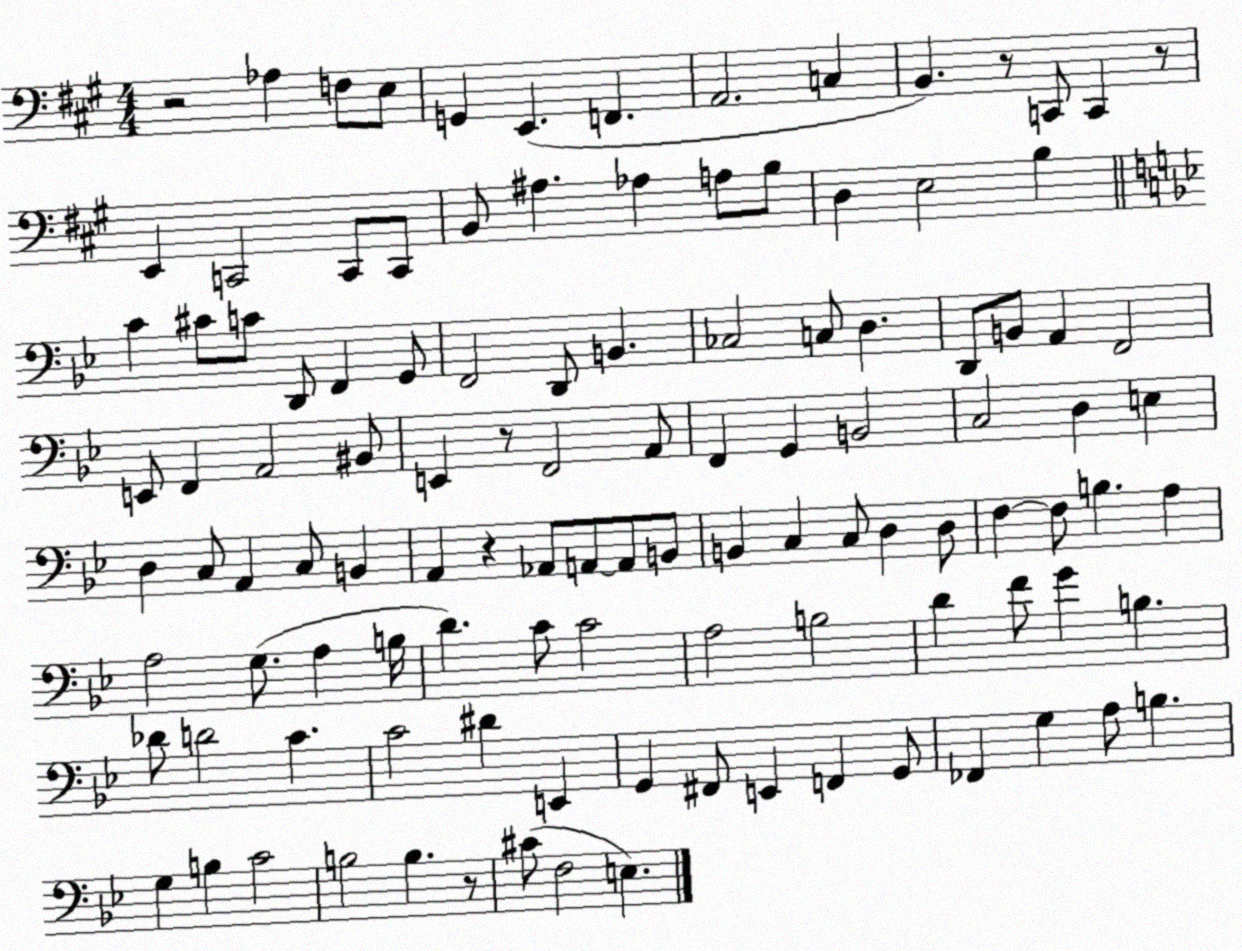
X:1
T:
M:4/4
L:1/8
K:A clef=bass
z4 _A,2 =F, E, | =G,,2 (E,,3 =F,,3 | A,,6 =C,2 | B,,3) z =C,, =C,,2 z |
E,,2 =C,,4 =C,, =C,, | B,, ^A,3 _A,2 =A, B, | D,2 E,4 B,2 ||
K:Bb clef=bass
C2 ^C =C D,, F,,2 G,, | F,,4 D,, =B,,3 | _C,4 =C, D,3 | D,, =B,, A,,2 F,,4 |
=E,, F,,2 A,,4 ^B,, | =E,,2 z F,,4 A,, | F,,2 G,,2 =B,,4 | C,4 D,2 =E,2 |
D,2 C, A,,2 C, =B,,2 | A,,2 z2 _A,, =A,,- =A,, =B,, | =B,,2 C,2 C, D,2 D, | F,2- F, =B,3 A,2 |
A,4 (G,3/2 A,2 =B,/2 | D3) C C4 | A,4 =B,4 | D2 F G2 =B,3 |
_D =D4 C3 | C4 ^D2 =E,,2 | G,,2 ^F,, =E,,2 =F,,2 G,, | _F,,2 G,2 A, =B,3 |
G,2 =B,2 C4 | =B,4 =B,3 z | (^C F,4 =E,3) |]